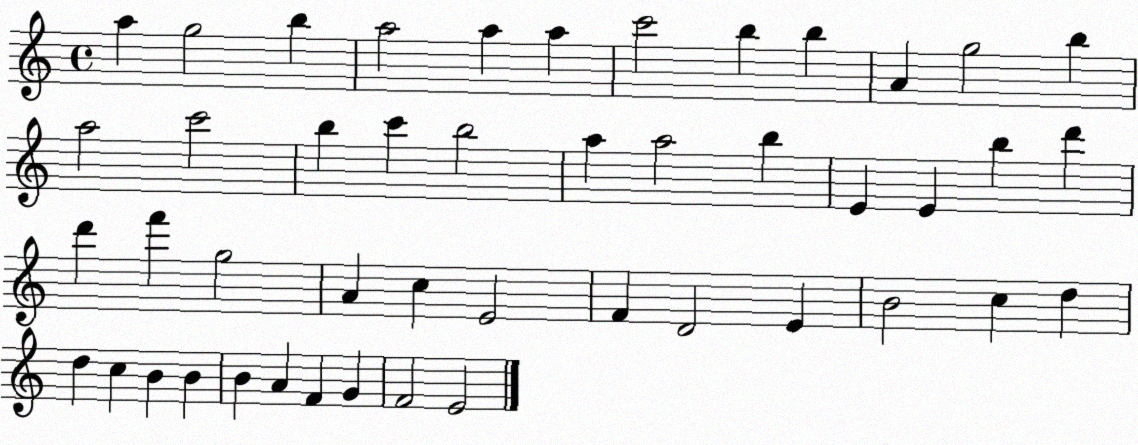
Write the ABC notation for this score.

X:1
T:
M:C
L:1/8
K:C
a2 g4 b2 | a4 a2 a2 | c'4 b2 b2 | A2 g4 b2 |
a4 c'4 | b2 c'2 b4 | a2 a4 b2 | E2 E2 b2 d'2 |
d'2 f'2 g4 | A2 c2 E4 | F2 D4 E2 | B4 c2 d2 |
d2 c2 B2 B2 | B2 A2 F2 G2 | F4 E4 |]